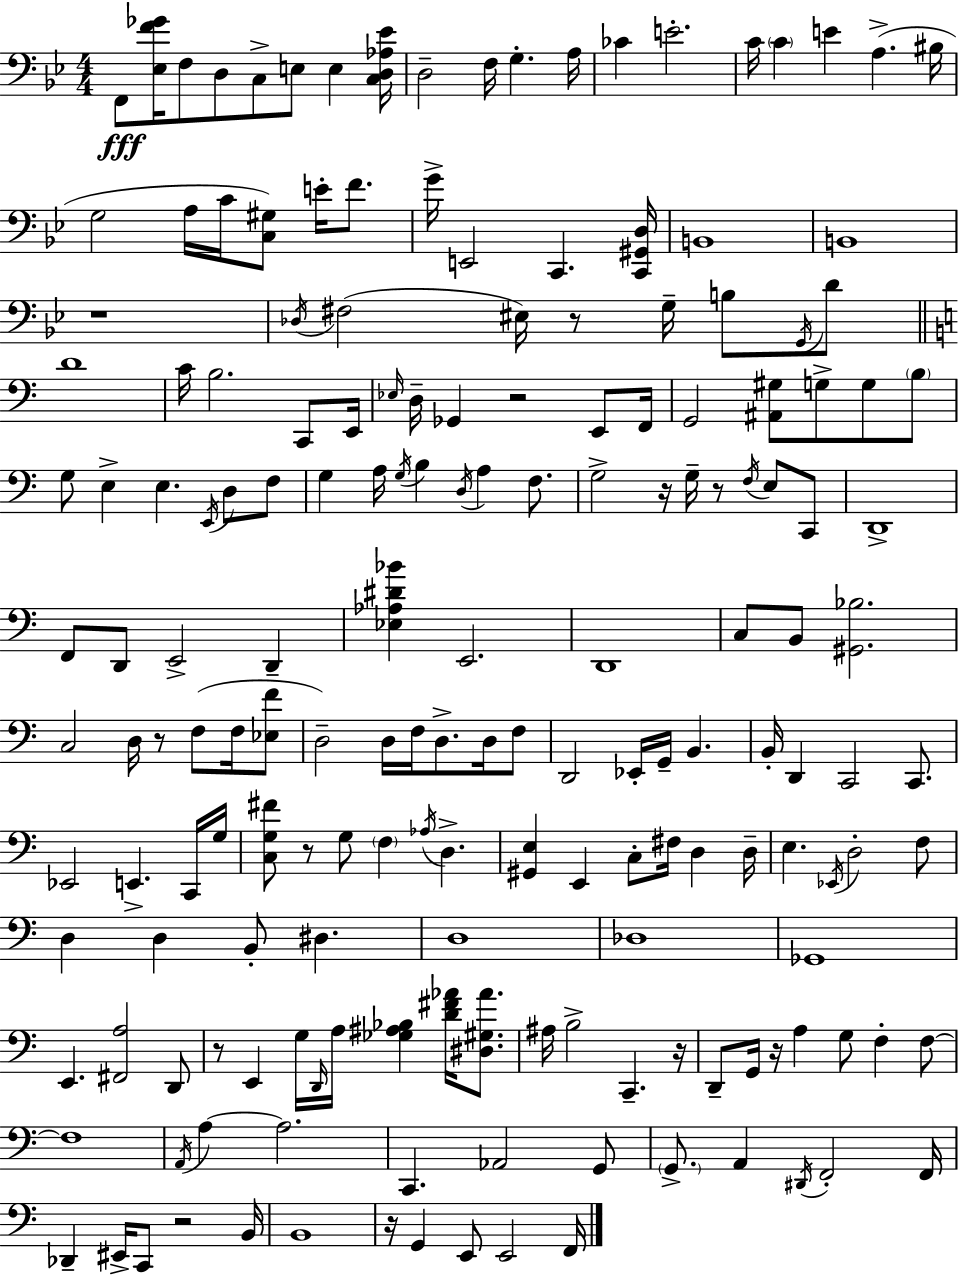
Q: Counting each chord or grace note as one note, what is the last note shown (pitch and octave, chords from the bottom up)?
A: F2